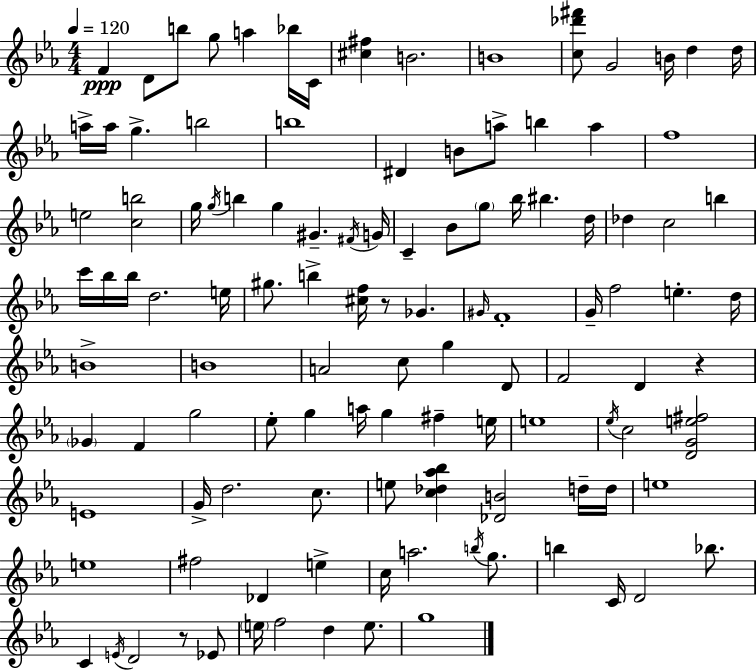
F4/q D4/e B5/e G5/e A5/q Bb5/s C4/s [C#5,F#5]/q B4/h. B4/w [C5,Db6,F#6]/e G4/h B4/s D5/q D5/s A5/s A5/s G5/q. B5/h B5/w D#4/q B4/e A5/e B5/q A5/q F5/w E5/h [C5,B5]/h G5/s {G5/s} B5/q G5/q G#4/q. {F#4/s} G4/s C4/q Bb4/e G5/e Bb5/s B#5/q. D5/s Db5/q C5/h B5/q C6/s Bb5/s Bb5/s D5/h. E5/s G#5/e. B5/q [C#5,F5]/s R/e Gb4/q. {G#4/s} F4/w G4/s F5/h E5/q. D5/s B4/w B4/w A4/h C5/e G5/q D4/e F4/h D4/q R/q Gb4/q F4/q G5/h Eb5/e G5/q A5/s G5/q F#5/q E5/s E5/w {Eb5/s} C5/h [D4,G4,E5,F#5]/h E4/w G4/s D5/h. C5/e. E5/e [C5,Db5,Ab5,Bb5]/q [Db4,B4]/h D5/s D5/s E5/w E5/w F#5/h Db4/q E5/q C5/s A5/h. {B5/s} G5/e. B5/q C4/s D4/h Bb5/e. C4/q {E4/s} D4/h R/e Eb4/e E5/s F5/h D5/q E5/e. G5/w